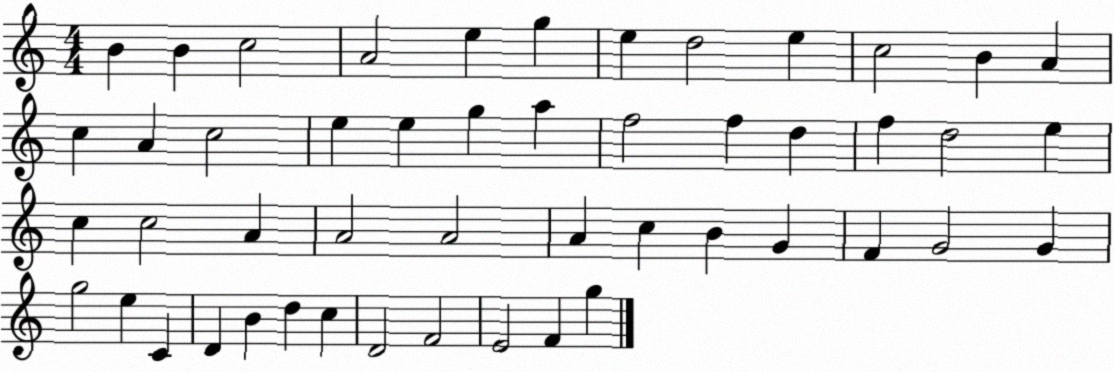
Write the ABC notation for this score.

X:1
T:
M:4/4
L:1/8
K:C
B2 B2 c4 | A4 e2 g2 | e2 d4 e2 | c4 B2 A2 |
c2 A2 c4 | e2 e2 g2 a2 | f4 f2 d2 | f2 d4 e2 |
c2 c4 A2 | A4 A4 | A2 c2 B2 G2 | F2 G4 G2 |
g4 e2 C2 | D2 B2 d2 c2 | D4 F4 | E4 F2 g2 |]